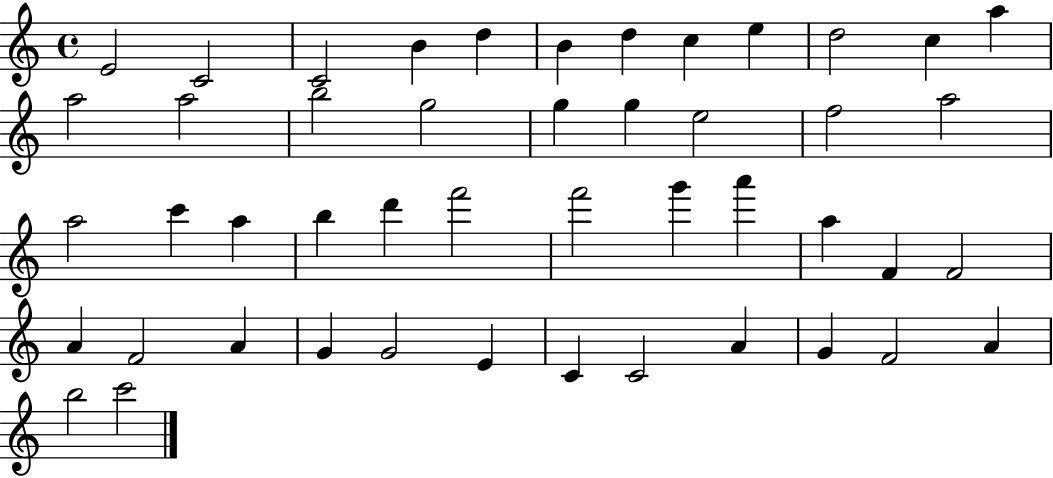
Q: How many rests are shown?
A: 0